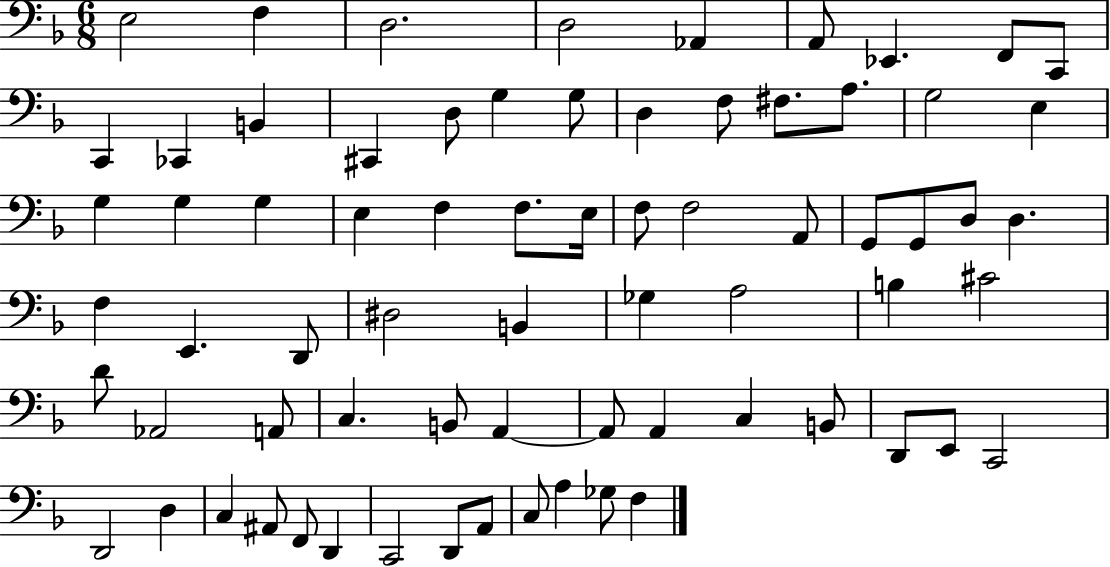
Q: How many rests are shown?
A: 0